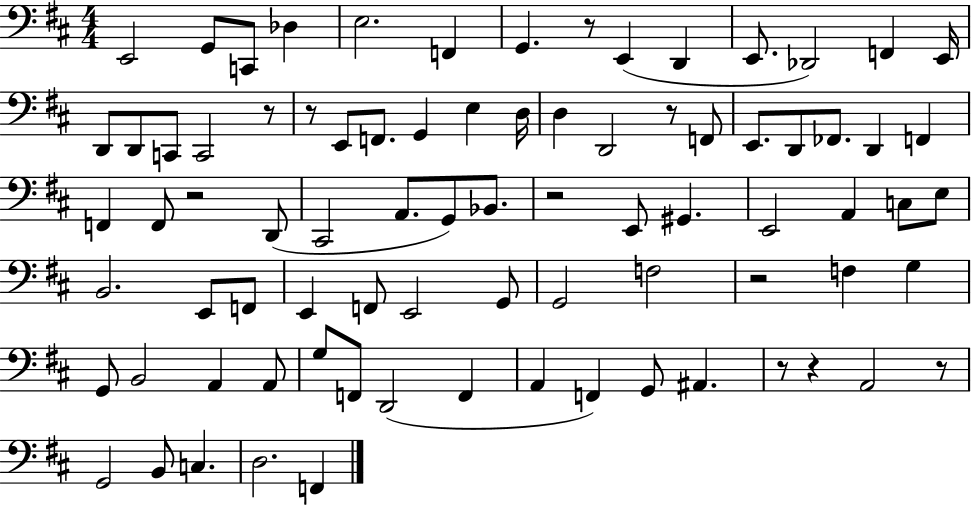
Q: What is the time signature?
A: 4/4